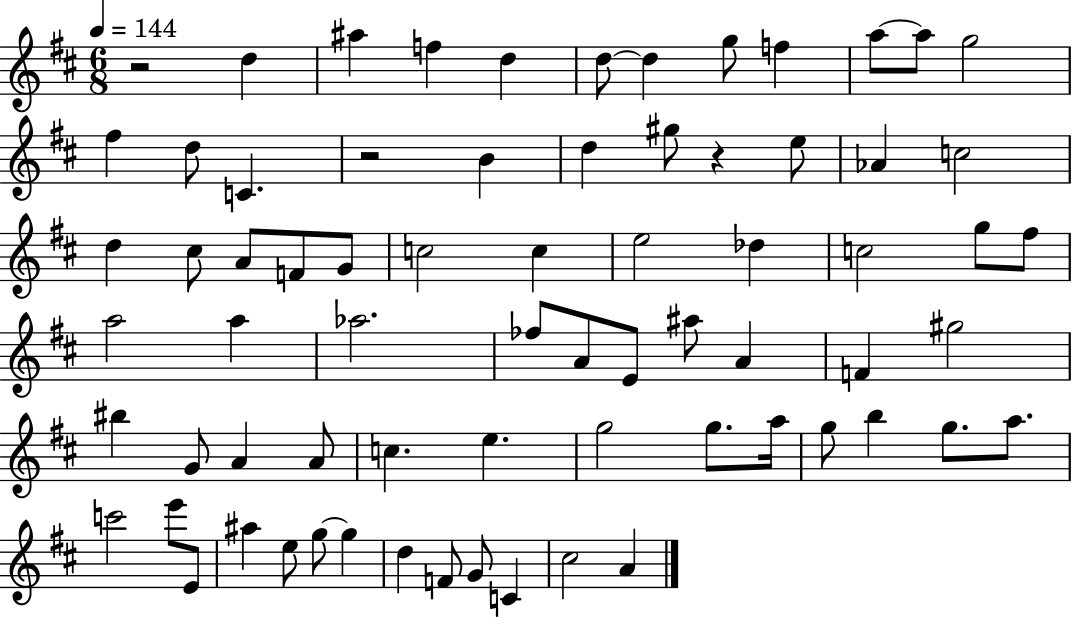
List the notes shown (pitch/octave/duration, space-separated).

R/h D5/q A#5/q F5/q D5/q D5/e D5/q G5/e F5/q A5/e A5/e G5/h F#5/q D5/e C4/q. R/h B4/q D5/q G#5/e R/q E5/e Ab4/q C5/h D5/q C#5/e A4/e F4/e G4/e C5/h C5/q E5/h Db5/q C5/h G5/e F#5/e A5/h A5/q Ab5/h. Fb5/e A4/e E4/e A#5/e A4/q F4/q G#5/h B#5/q G4/e A4/q A4/e C5/q. E5/q. G5/h G5/e. A5/s G5/e B5/q G5/e. A5/e. C6/h E6/e E4/e A#5/q E5/e G5/e G5/q D5/q F4/e G4/e C4/q C#5/h A4/q